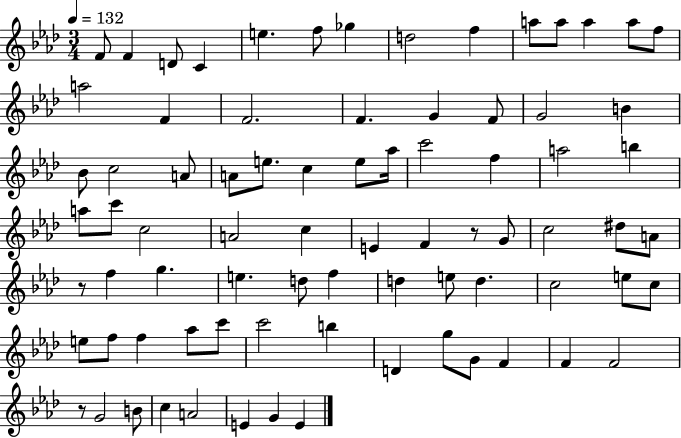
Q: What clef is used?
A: treble